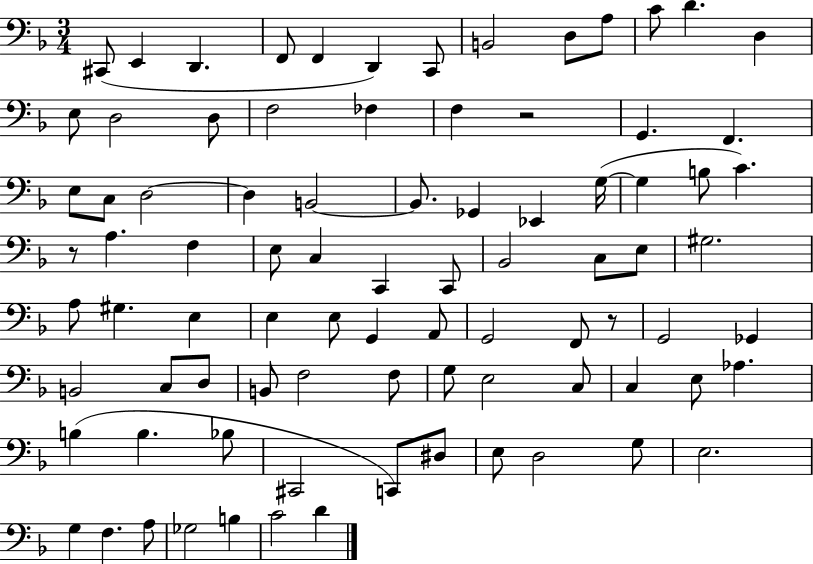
X:1
T:
M:3/4
L:1/8
K:F clef=bass
(^C,, E,,2 D,,3 | F,, F,,2 D,,2) C,, | =B,,4 D, A, | C D3 D,2 |
E, D,4 D, | F,4 _F,2 | F,2 z4 | G,,3 F,,3 |
E, C, D,4- | D,2 =B,,4- | =B,,3/2 _G,,2 _E,,2 (=G,/2- | G,2 =B, C3) |
z A,3 F,2 | E, C,2 C,,2 C,, | B,,4 C, E, | ^G,6 |
A, ^G,3 E,2 | E,2 E, G,,2 A,, | G,,4 F,, z | G,,4 _G,,2 |
=B,,4 C, D, | =B,, F,4 F, | G, E,4 C, | C,2 E, _A,3 |
(=B,2 =B,3 _B, | ^C,,4 =C,,) ^D, | E, D,4 G, | E,6 |
G,2 F,3 A, | _G,4 =B,2 | C4 D2 |]